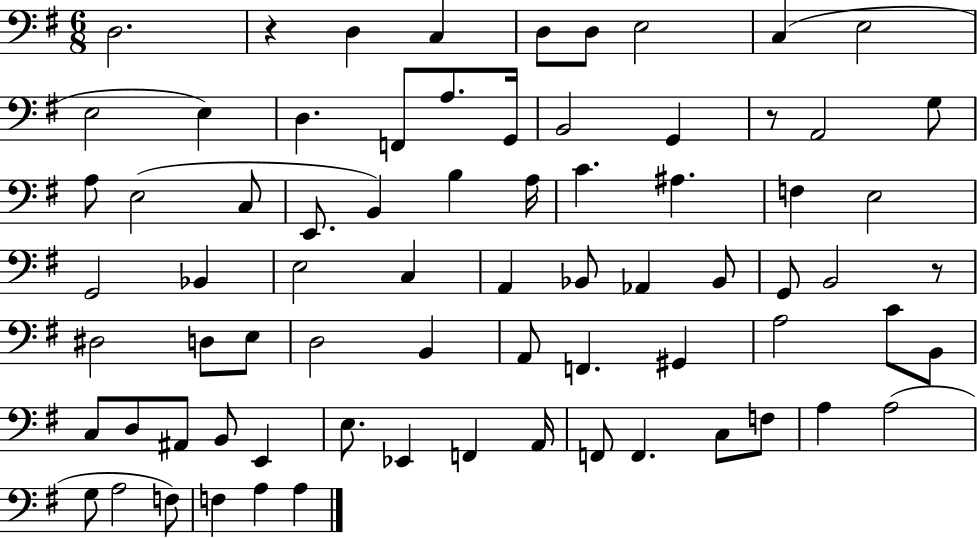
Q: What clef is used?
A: bass